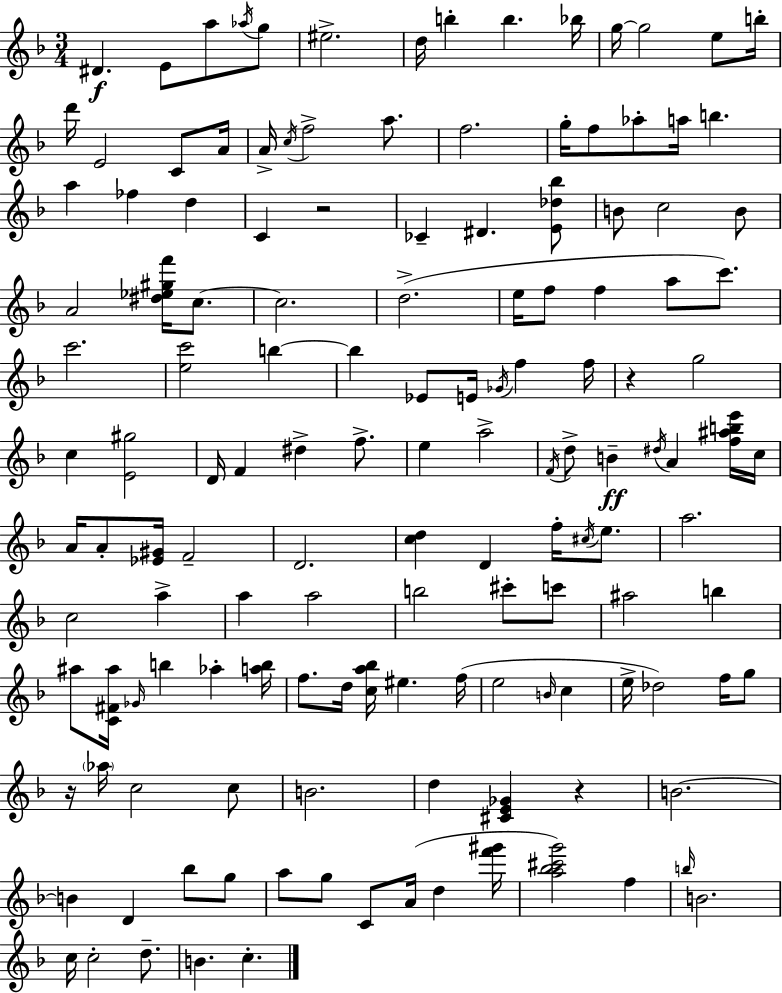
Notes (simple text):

D#4/q. E4/e A5/e {Ab5/s} G5/e E#5/h. D5/s B5/q B5/q. Bb5/s G5/s G5/h E5/e B5/s D6/s E4/h C4/e A4/s A4/s {C5/s} F5/h A5/e. F5/h. G5/s F5/e Ab5/e A5/s B5/q. A5/q Fb5/q D5/q C4/q R/h Cb4/q D#4/q. [E4,Db5,Bb5]/e B4/e C5/h B4/e A4/h [D#5,Eb5,G#5,F6]/s C5/e. C5/h. D5/h. E5/s F5/e F5/q A5/e C6/e. C6/h. [E5,C6]/h B5/q B5/q Eb4/e E4/s {Gb4/s} F5/q F5/s R/q G5/h C5/q [E4,G#5]/h D4/s F4/q D#5/q F5/e. E5/q A5/h {F4/s} D5/e B4/q {D#5/s} A4/q [F5,A#5,B5,E6]/s C5/s A4/s A4/e [Eb4,G#4]/s F4/h D4/h. [C5,D5]/q D4/q F5/s {C#5/s} E5/e. A5/h. C5/h A5/q A5/q A5/h B5/h C#6/e C6/e A#5/h B5/q A#5/e [C4,F#4,A#5]/s {Gb4/s} B5/q Ab5/q [A5,B5]/s F5/e. D5/s [C5,A5,Bb5]/s E#5/q. F5/s E5/h {B4/s} C5/q E5/s Db5/h F5/s G5/e R/s Ab5/s C5/h C5/e B4/h. D5/q [C#4,E4,Gb4]/q R/q B4/h. B4/q D4/q Bb5/e G5/e A5/e G5/e C4/e A4/s D5/q [F6,G#6]/s [A5,Bb5,C#6,G6]/h F5/q {B5/s} B4/h. C5/s C5/h D5/e. B4/q. C5/q.